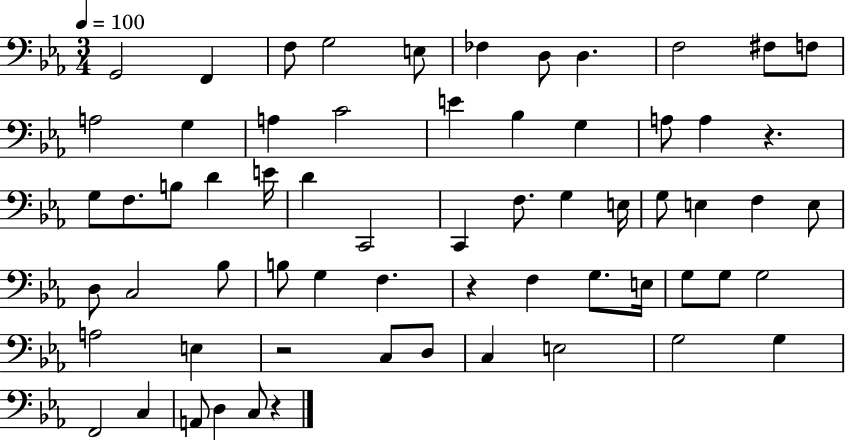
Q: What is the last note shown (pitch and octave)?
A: C3